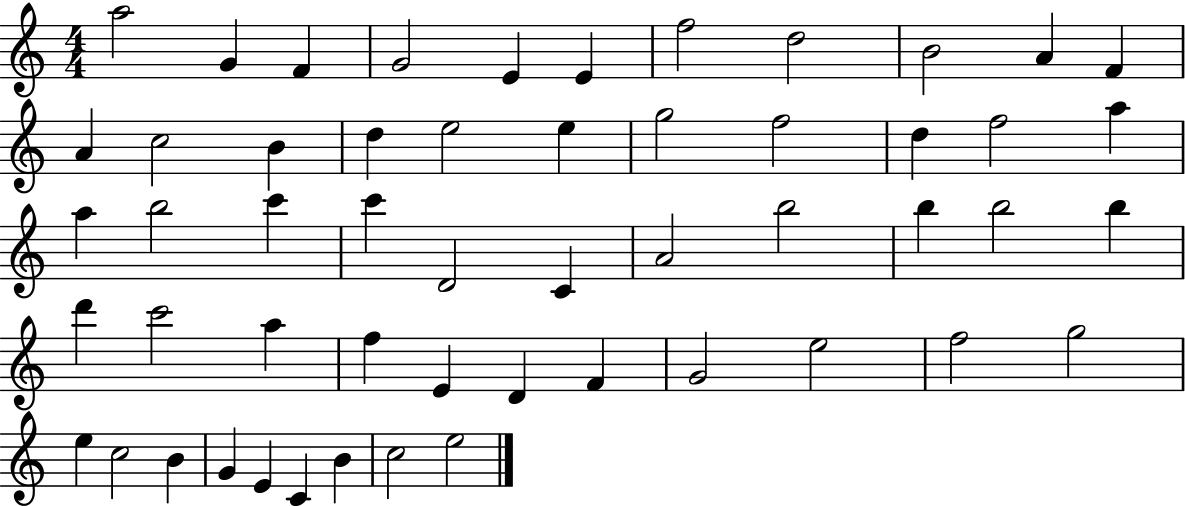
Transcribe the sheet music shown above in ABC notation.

X:1
T:
M:4/4
L:1/8
K:C
a4 G2 F2 | G4 E2 E2 | f4 d4 | B4 A2 F2 |
A2 c4 B2 | d2 e4 e2 | g4 f4 | d2 f4 a2 |
a2 b4 c'2 | c'2 D4 C2 | A4 b4 | b2 b4 b2 |
d'2 c'4 a2 | f2 E2 D2 F2 | G4 e4 | f4 g4 |
e2 c4 B2 | G2 E2 C2 B2 | c4 e4 |]